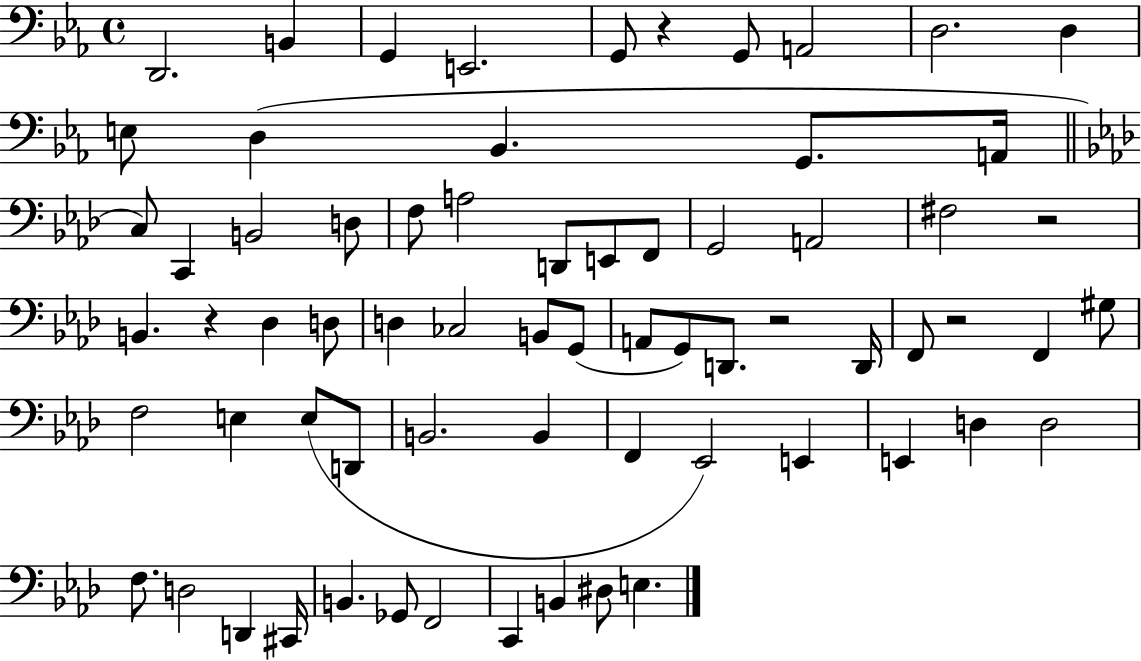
{
  \clef bass
  \time 4/4
  \defaultTimeSignature
  \key ees \major
  d,2. b,4 | g,4 e,2. | g,8 r4 g,8 a,2 | d2. d4 | \break e8 d4( bes,4. g,8. a,16 | \bar "||" \break \key f \minor c8) c,4 b,2 d8 | f8 a2 d,8 e,8 f,8 | g,2 a,2 | fis2 r2 | \break b,4. r4 des4 d8 | d4 ces2 b,8 g,8( | a,8 g,8) d,8. r2 d,16 | f,8 r2 f,4 gis8 | \break f2 e4 e8( d,8 | b,2. b,4 | f,4 ees,2) e,4 | e,4 d4 d2 | \break f8. d2 d,4 cis,16 | b,4. ges,8 f,2 | c,4 b,4 dis8 e4. | \bar "|."
}